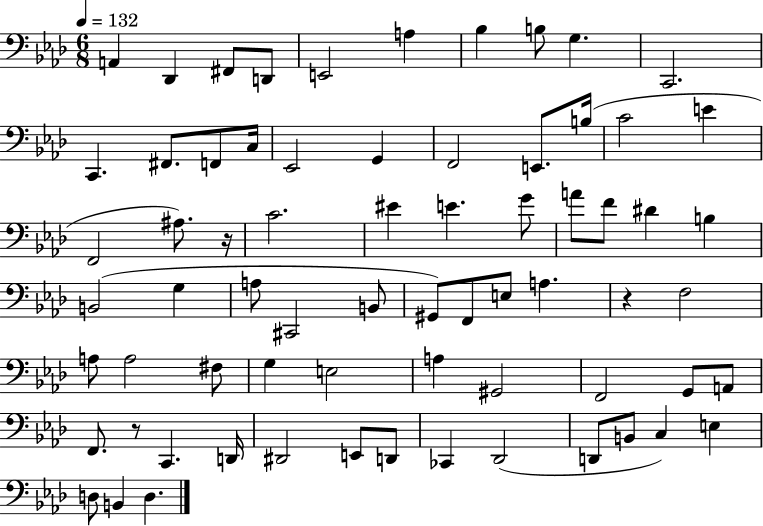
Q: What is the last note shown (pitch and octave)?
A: D3